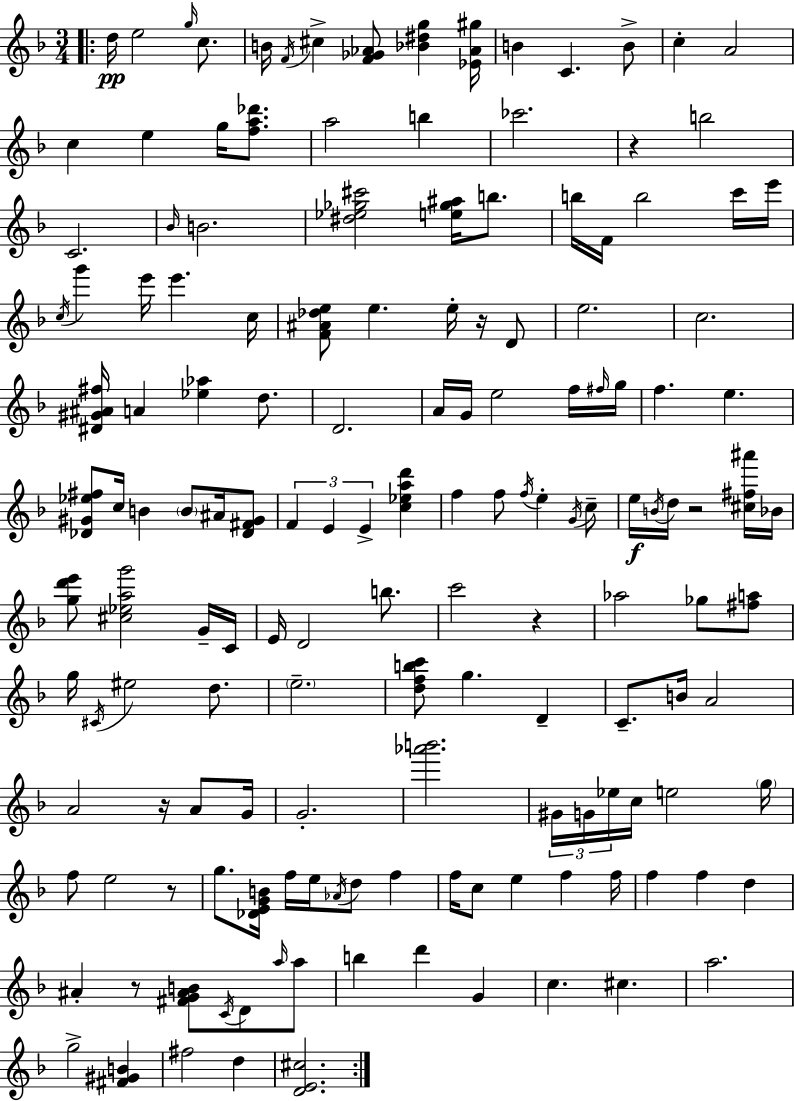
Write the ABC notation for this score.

X:1
T:
M:3/4
L:1/8
K:Dm
|: !pp!d/2 e4 {g/2} c3/2 | =B/2 {/F/2} !accent!^c2 [F_G_A] [_B^d=g]2 [_E_A^g]/2 | =B2 C3 !accent!=B | .c2 A4 |
c2 e2 g/2 [fa_d']3/2 | a4 =b2 | _c'6 | z2 =b4 |
C6 | {B/2} =B6 | [^d_e_g^c']4 [=e_g^a]/2 =b3/2 | =b/2 F/2 =b4 c'/2 e'/2 |
{/c/2} g'2 e'/2 e'3 c/2 | [F^A_de] e3 .e/2 z/2 =D | e6 | c6 |
[^D^G^A^f]/2 =A2 [_e_a]2 =d3/2 | D6 | A/2 G/2 e4 f/2 {^f/2} g/2 | f3 e3 |
[_D^G_e^f] c/2 =B2 =B ^A/2 [_D^F^G] | (3F2 E2 !accent!E2 [c_ead']2 | f2 f {/f/2} .e2 {/G/2} !tenuto!c | !f!e/2 {/=B/2} d/2 z4 [^c^f^a']/2 _B/2 |
[gd'e'] [^c_eag']4 !tenuto!G/2 =C/2 | E/2 D4 =b3/2 | c'4 z2 | _a4 _g [^f=a] |
g/2 {/^C/2} ^e4 d3/2 | !tenuto!e6 | [df=bc'] g3 !tenuto!D2 | !tenuto!C3/2 =B/2 A4 |
A4 z/2 A G/2 | .G6 | [_a'=b']6 | (3^G/2 =G/2 _e/2 c/2 =e4 =g/2 |
f e4 z | g3/2 [_DEG=B]/2 f/2 e/2 {/_A/2} =d f2 | f/2 c e2 f2 f/2 | f2 f2 d2 |
.^A2 z [^FG^A=B] {/C/2} D {=a/2} =a | =b2 d'2 G2 | c3 ^c3 | a6 |
!accent!g4 [^F^G=B]2 | ^f4 d2 | [DE^c]6 :|